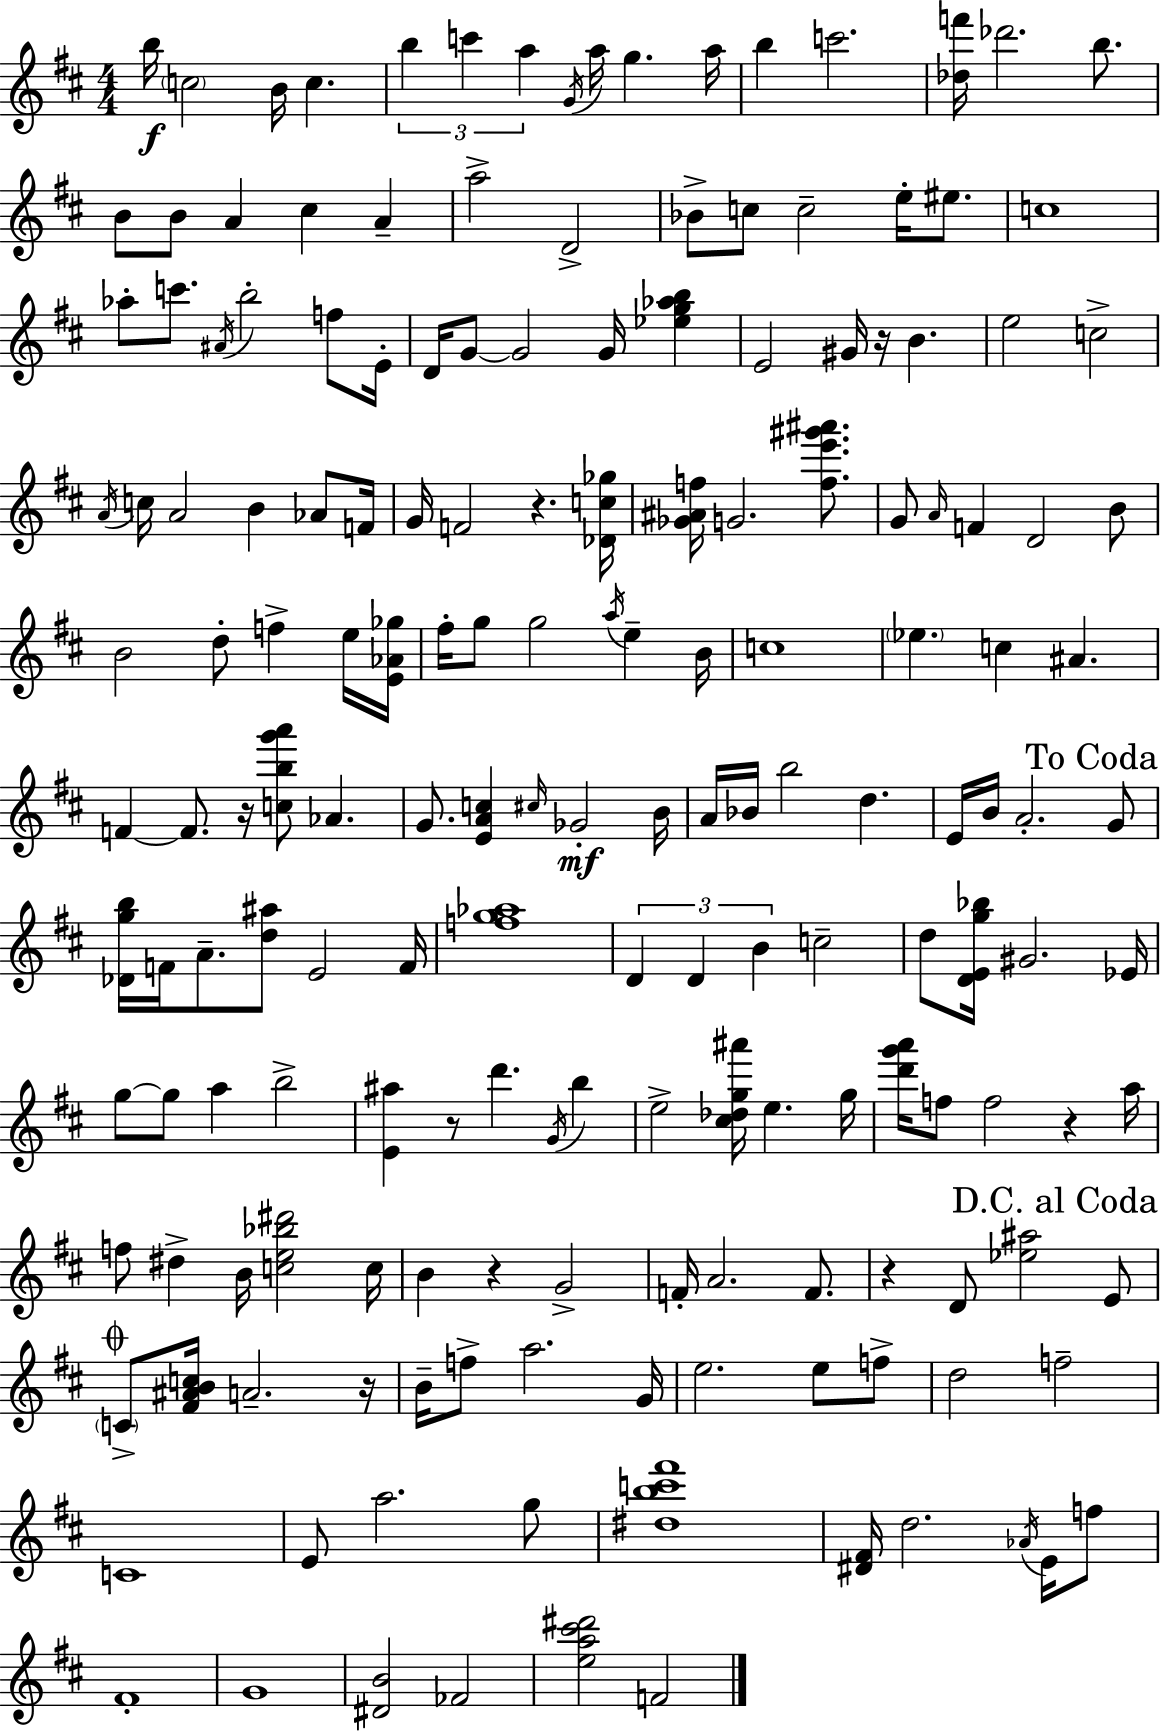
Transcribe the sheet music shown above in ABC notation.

X:1
T:
M:4/4
L:1/8
K:D
!f!b/2 =c4 B/2 =c3 | (3b2 =c'2 a2 {/G/2} a/2 g3 a/2 | b2 =c'6 | [_d=f']/2 _d'6 b3/2 |
B B A2 c2 !tenuto!A2 | !accent!a4 !accent!D4 | !accent!_B =c !tenuto!=c4 .e/2 ^e3/2 | =c8 |
._a =c'3/2 {/^A/2} .b4 =f .E/2 | D/2 G- G4 G/2 [_eg_ab]2 | E4 ^G/2 z/2 B3 | e4 !accent!=c4 |
{/A/2} =c/2 A4 B2 _A =F/2 | G/2 =F4 z3 [_D=c_g]/2 | [_G^A=f]/2 =G6 [=fe'^g'^a']3/2 | G {A/2} =F2 D4 B |
B4 .d !accent!=f2 e/2 [E_A_g]/2 | .f/2 g g4 {/a/2} !tenuto!e2 B/2 | =c8 | _e3 =c2 ^A3 |
=F2- =F3/2 z/2 [=cbg'a'] _A3 | G3/2 [EA=c]2 {^c/2} !mf!._G4 B/2 | A/2 _B/2 =b4 d3 | E/2 B/2 .A6 G "^To Coda"|
[_Dgb]/2 =F/2 !tenuto!A3/2 [=d^a] E4 =F/2 | [=fg_a]8 | (3D2 D2 B2 !tenuto!=c4 | d [DEg_b]/2 ^G6 _E/2 |
g- g a2 !accent!b4 | [E^a]2 z d'3 {/G/2} b2 | !accent!e4 [c_dg^a']/2 e3 g/2 | [d'g'a']/2 =f =f4 z2 a/2 |
=f !accent!^d2 B/2 [=ce_b^d']4 =c/2 | B2 z2 !accent!G4 | .=F/2 A6 =F3/2 | z2 D [_e^a]4 =E "^D.C. al Coda"|
!coda!!accent!=C [F^AB=c]/2 !tenuto!=A6 z/2 | !tenuto!B/2 !accent!=f a6 G/2 | e6 e !accent!=f | d4 !tenuto!=f4 |
=C8 | E a6 g | [^db=c'f']8 | [^DF]/2 =d6 {/_A/2} E/2 =f |
.F8 | G8 | [^DB]4 _F4 | [eac'^d']4 =F4 |]